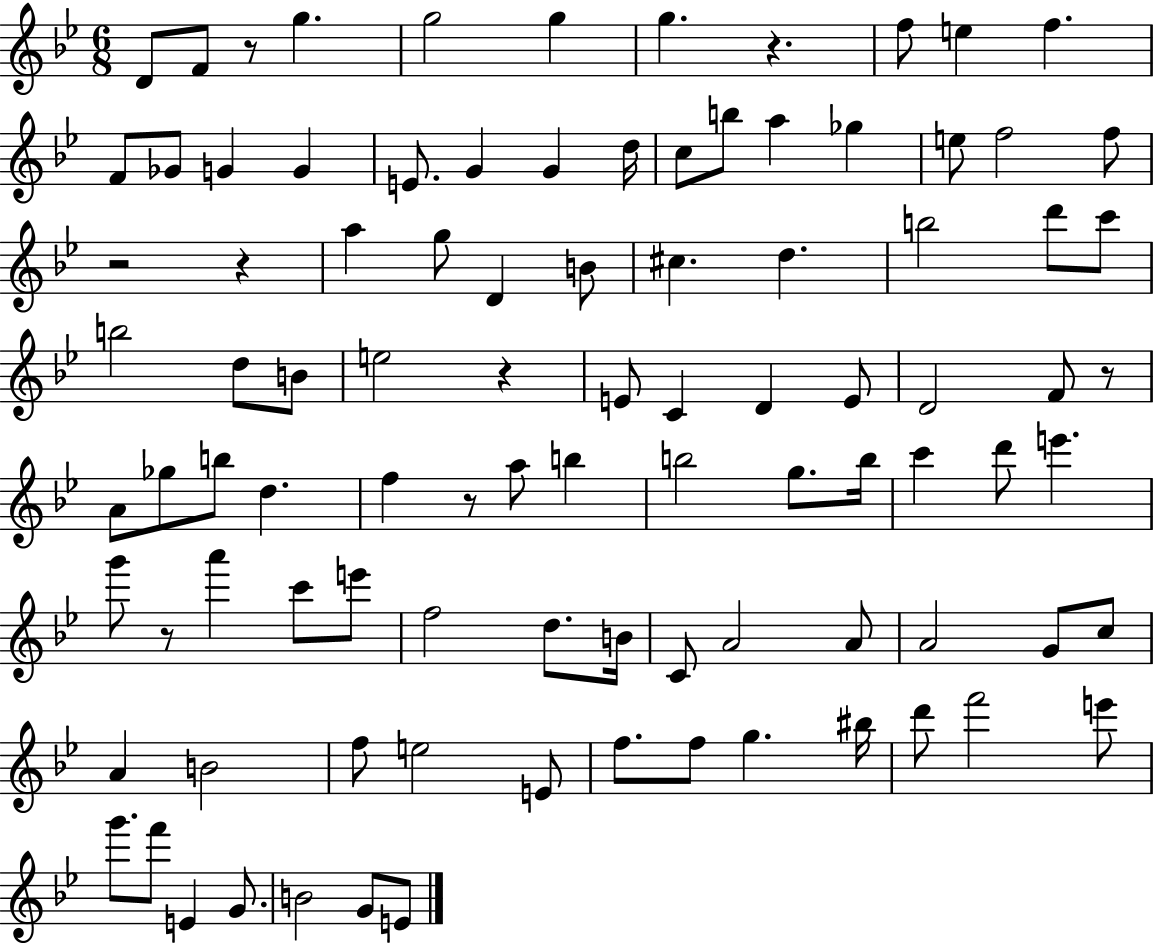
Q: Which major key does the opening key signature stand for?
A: Bb major